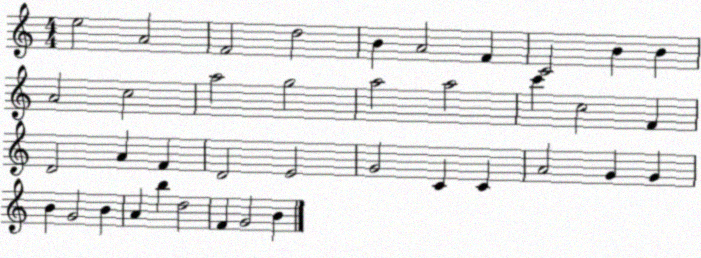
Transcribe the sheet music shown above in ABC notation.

X:1
T:
M:4/4
L:1/8
K:C
e4 A4 | F4 d4 | B2 A4 F2 | C4 B2 B2 |
A4 c4 | a4 g4 | a4 a4 | c'2 c4 F2 |
D4 A2 F2 | D4 E4 | G4 C2 C2 | A4 G2 G2 |
B2 G4 B2 | A2 b2 d4 | F2 G4 B2 |]